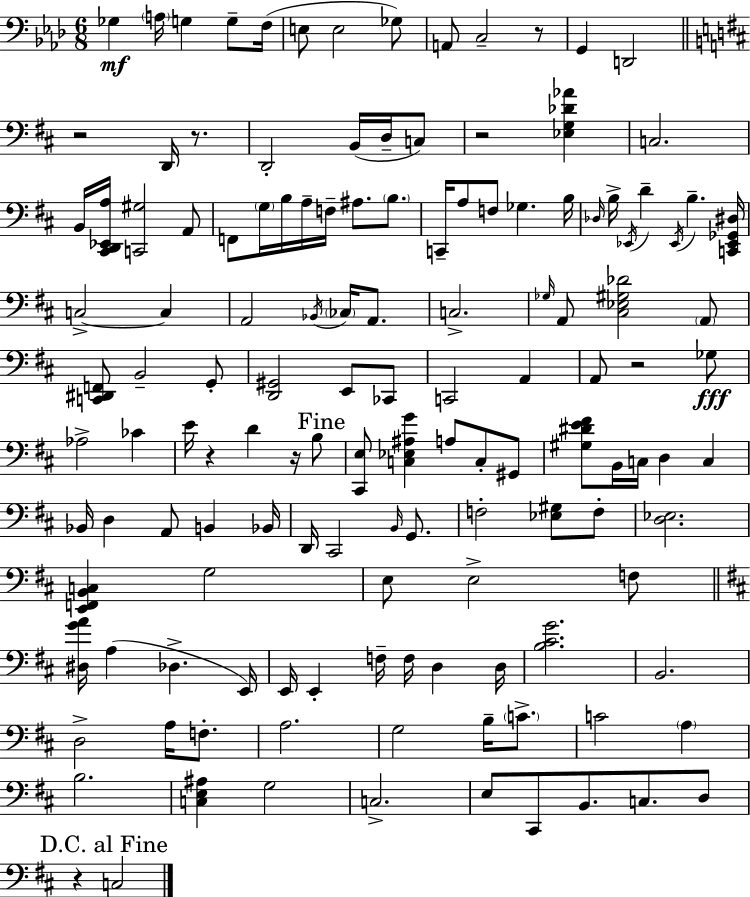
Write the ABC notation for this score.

X:1
T:
M:6/8
L:1/8
K:Fm clef=bass
!mf!_G,2 =A,/2 =G,2 !tenuto!=G, (F,/2 | =E, =E,4 _G,) | =A,, !tenuto!C,4 z | G,,2 =D,,4 ||
K:D clef=bass
z4 D,,/2 z3/2 | .D,,4 (B,,/2 !tenuto!D,/2 =C,) | z4 [_E,G,_D_A]2 | =C,6 |
B,,/2 [C,,D,,_E,,A,]/2 [=C,,^G,]4 A,, | =F,, G,/2 B,/2 !tenuto!A,/2 !tenuto!=F,/2 ^A,3/2 B,3/2 | !tenuto!=C,,/2 A, =F, _G,3 B,/2 | {_D,/2} !accent!B,/2 {/_E,,/2} !tenuto!=D2 {/_E,,/2} !tenuto!B,3 [=C,,_E,,_G,,^D,]/2 |
!accent!=C,4- =C,2 | A,,4 {/_B,,/2} _C,/2 A,,3/2 | !accent!=C,6 | {_G,/2} A,, [C,_E,^G,_D]4 A,, |
[=C,,^D,,=F,,] !tenuto!B,,4 .G,, | [D,,^G,,]4 E,, _C,, | =C,,4 A,,2 | A,, z4 !fff!_G, |
!accent!_A,4 _C2 | E/2 z2 D2 z/2 B, "^Fine"| [C,,E,] [=C,_E,^A,G]2 =A, .=C, ^G,, | [^G,^DEF] B,,/2 =C,/2 =D,2 =C,2 |
_B,,/2 D,2 A,, =B,,2 _B,,/2 | D,,/2 C,,4 {B,,/2} G,,3/2 | .=F,4 [_E,^G,] .=F, | [D,_E,]6 |
[E,,=F,,B,,=C,]2 G,4 | E, !accent!E,4 =F, ||
K:D clef=bass
[^D,GA]/2 (A,2 !accent!_D,3 E,,/2) | E,,/2 .E,,2 !tenuto!=F,/2 =F,/2 D,2 D,/2 | [B,CG]6 | B,,6 |
!accent!D,4 A,/2 .=F,3/2 | A,6 | G,4 !tenuto!B,/2 !accent!=C3/2 | =C4 A,2 |
B,6 | [=C,E,^A,]2 G,4 | !accent!=C,6 | E, C,, B,,3/2 =C,3/2 D, |
z2 =C,4 "^D.C. al Fine"|]